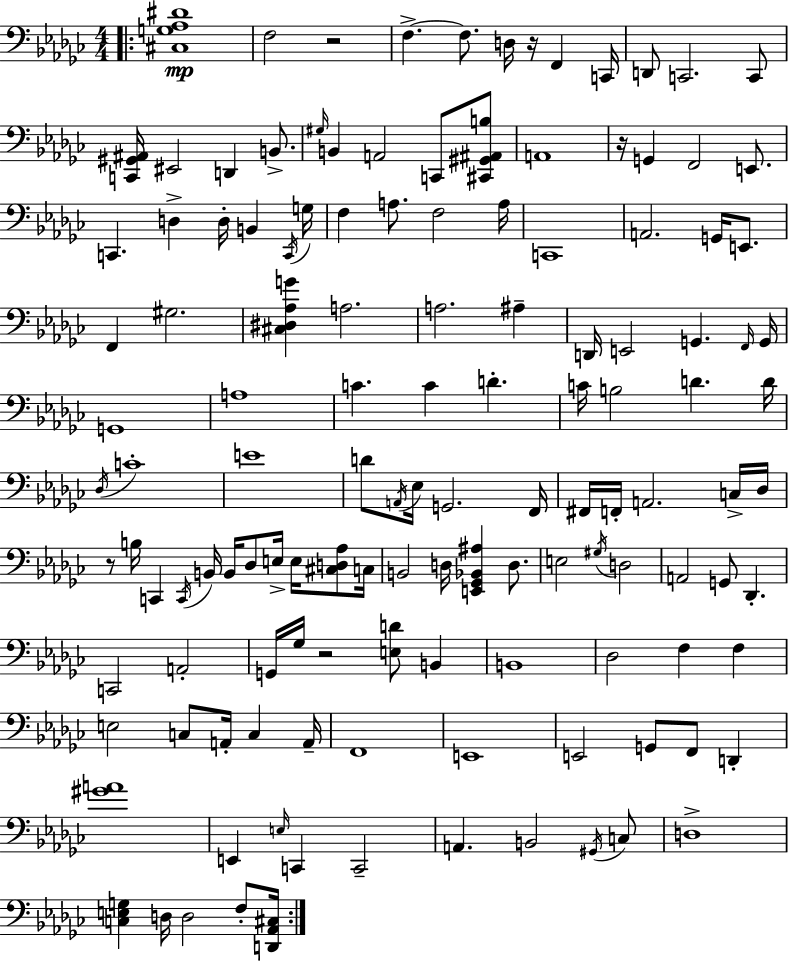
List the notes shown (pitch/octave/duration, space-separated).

[C#3,G3,Ab3,D#4]/w F3/h R/h F3/q. F3/e. D3/s R/s F2/q C2/s D2/e C2/h. C2/e [C2,G#2,A#2]/s E#2/h D2/q B2/e. {G#3/s} B2/q A2/h C2/e [C#2,G#2,A#2,B3]/e A2/w R/s G2/q F2/h E2/e. C2/q. D3/q D3/s B2/q {C2/s} G3/s F3/q A3/e. F3/h A3/s C2/w A2/h. G2/s E2/e. F2/q G#3/h. [C#3,D#3,Ab3,G4]/q A3/h. A3/h. A#3/q D2/s E2/h G2/q. {F2/s} G2/s G2/w A3/w C4/q. C4/q D4/q. C4/s B3/h D4/q. D4/s {Db3/s} C4/w E4/w D4/e {A2/s} Eb3/s G2/h. F2/s F#2/s F2/s A2/h. C3/s Db3/s R/e B3/s C2/q {C2/s} B2/s B2/s Db3/e E3/s E3/s [C#3,D3,Ab3]/e C3/s B2/h D3/s [E2,Gb2,Bb2,A#3]/q D3/e. E3/h {G#3/s} D3/h A2/h G2/e Db2/q. C2/h A2/h G2/s Gb3/s R/h [E3,D4]/e B2/q B2/w Db3/h F3/q F3/q E3/h C3/e A2/s C3/q A2/s F2/w E2/w E2/h G2/e F2/e D2/q [G#4,A4]/w E2/q {E3/s} C2/q C2/h A2/q. B2/h {G#2/s} C3/e D3/w [C3,E3,G3]/q D3/s D3/h F3/e [D2,Ab2,C#3]/s